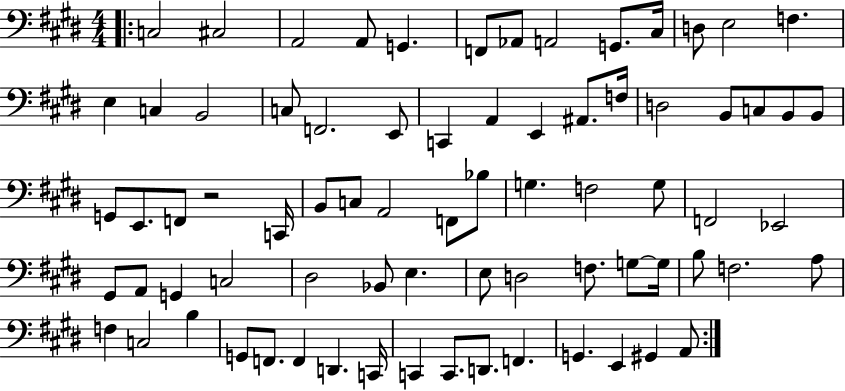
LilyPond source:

{
  \clef bass
  \numericTimeSignature
  \time 4/4
  \key e \major
  \repeat volta 2 { \bar ".|:" c2 cis2 | a,2 a,8 g,4. | f,8 aes,8 a,2 g,8. cis16 | d8 e2 f4. | \break e4 c4 b,2 | c8 f,2. e,8 | c,4 a,4 e,4 ais,8. f16 | d2 b,8 c8 b,8 b,8 | \break g,8 e,8. f,8 r2 c,16 | b,8 c8 a,2 f,8 bes8 | g4. f2 g8 | f,2 ees,2 | \break gis,8 a,8 g,4 c2 | dis2 bes,8 e4. | e8 d2 f8. g8~ g16 | b8 f2. a8 | \break f4 c2 b4 | g,8 f,8. f,4 d,4. c,16 | c,4 c,8. d,8. f,4. | g,4. e,4 gis,4 a,8 | \break }
}